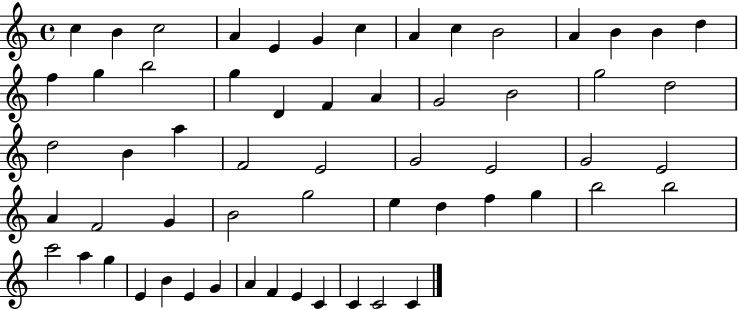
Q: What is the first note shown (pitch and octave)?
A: C5